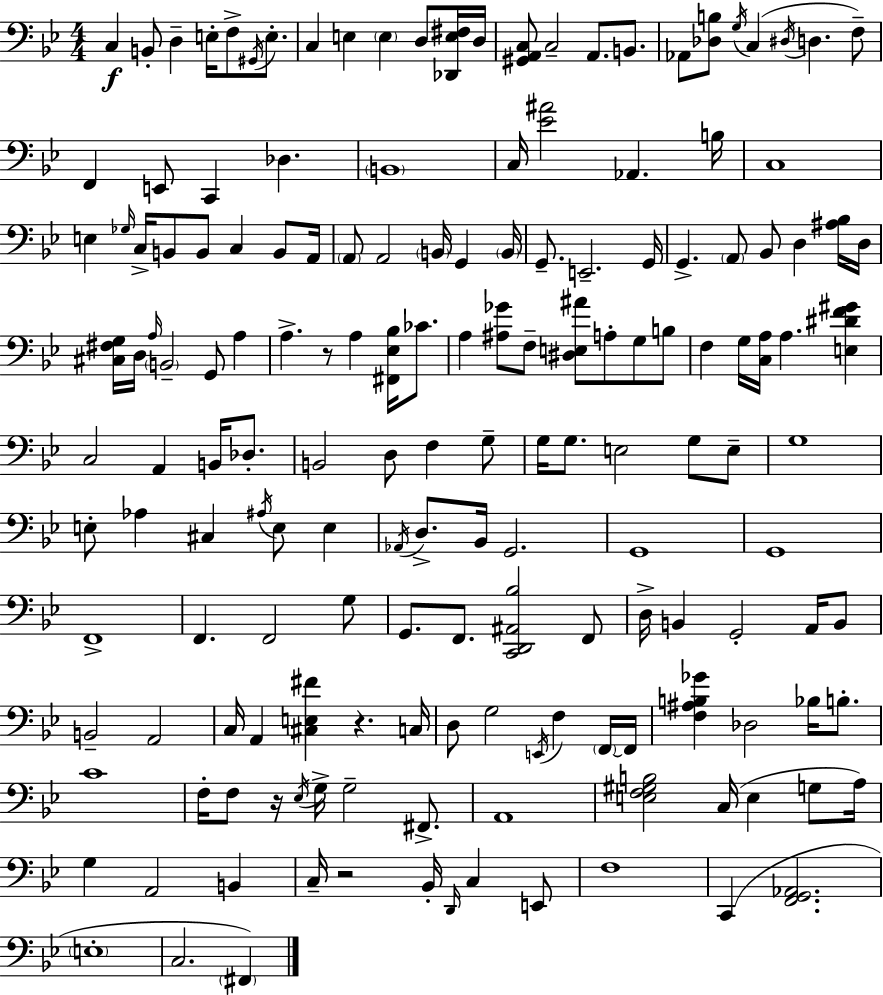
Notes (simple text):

C3/q B2/e D3/q E3/s F3/e {G#2/s} E3/e. C3/q E3/q E3/q D3/e [Db2,E3,F#3]/s D3/s [G#2,A2,C3]/e C3/h A2/e. B2/e. Ab2/e [Db3,B3]/e {G3/s} C3/q {D#3/s} D3/q. F3/e F2/q E2/e C2/q Db3/q. B2/w C3/s [Eb4,A#4]/h Ab2/q. B3/s C3/w E3/q {Gb3/s} C3/s B2/e B2/e C3/q B2/e A2/s A2/e A2/h B2/s G2/q B2/s G2/e. E2/h. G2/s G2/q. A2/e Bb2/e D3/q [A#3,Bb3]/s D3/s [C#3,F#3,G3]/s D3/s {A3/s} B2/h G2/e A3/q A3/q. R/e A3/q [F#2,Eb3,Bb3]/s Cb4/e. A3/q [A#3,Gb4]/e F3/e [D#3,E3,A#4]/e A3/e G3/e B3/e F3/q G3/s [C3,A3]/s A3/q. [E3,D#4,F4,G#4]/q C3/h A2/q B2/s Db3/e. B2/h D3/e F3/q G3/e G3/s G3/e. E3/h G3/e E3/e G3/w E3/e Ab3/q C#3/q {A#3/s} E3/e E3/q {Ab2/s} D3/e. Bb2/s G2/h. G2/w G2/w F2/w F2/q. F2/h G3/e G2/e. F2/e. [C2,D2,A#2,Bb3]/h F2/e D3/s B2/q G2/h A2/s B2/e B2/h A2/h C3/s A2/q [C#3,E3,F#4]/q R/q. C3/s D3/e G3/h {E2/s} F3/q F2/s F2/s [F3,A#3,B3,Gb4]/q Db3/h Bb3/s B3/e. C4/w F3/s F3/e R/s {Eb3/s} G3/s G3/h F#2/e. A2/w [E3,F3,G#3,B3]/h C3/s E3/q G3/e A3/s G3/q A2/h B2/q C3/s R/h Bb2/s {D2/s} C3/q E2/e F3/w C2/q [F2,G2,Ab2]/h. E3/w C3/h. F#2/q